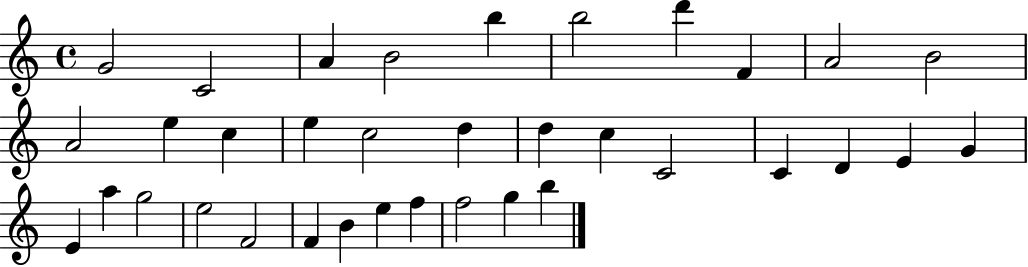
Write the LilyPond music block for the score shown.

{
  \clef treble
  \time 4/4
  \defaultTimeSignature
  \key c \major
  g'2 c'2 | a'4 b'2 b''4 | b''2 d'''4 f'4 | a'2 b'2 | \break a'2 e''4 c''4 | e''4 c''2 d''4 | d''4 c''4 c'2 | c'4 d'4 e'4 g'4 | \break e'4 a''4 g''2 | e''2 f'2 | f'4 b'4 e''4 f''4 | f''2 g''4 b''4 | \break \bar "|."
}